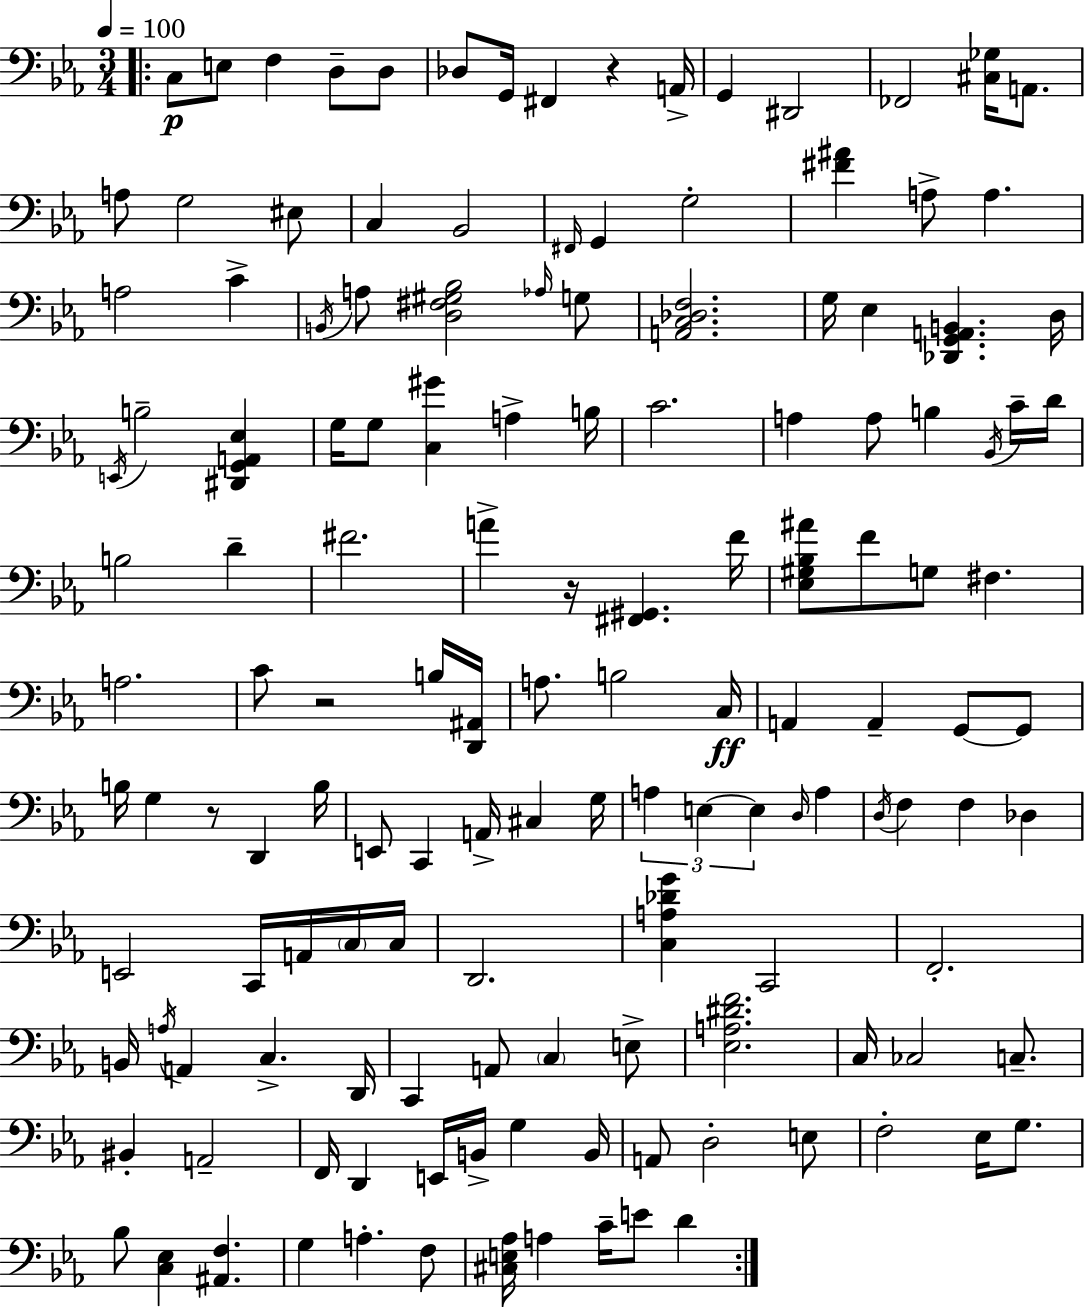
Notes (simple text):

C3/e E3/e F3/q D3/e D3/e Db3/e G2/s F#2/q R/q A2/s G2/q D#2/h Fb2/h [C#3,Gb3]/s A2/e. A3/e G3/h E#3/e C3/q Bb2/h {F#2/s} G2/q G3/h [F#4,A#4]/q A3/e A3/q. A3/h C4/q {B2/s} A3/e [D3,F#3,G#3,Bb3]/h {Ab3/s} G3/e [A2,C3,Db3,F3]/h. G3/s Eb3/q [Db2,G2,A2,B2]/q. D3/s {E2/s} B3/h [D#2,G2,A2,Eb3]/q G3/s G3/e [C3,G#4]/q A3/q B3/s C4/h. A3/q A3/e B3/q {Bb2/s} C4/s D4/s B3/h D4/q F#4/h. A4/q R/s [F#2,G#2]/q. F4/s [Eb3,G#3,Bb3,A#4]/e F4/e G3/e F#3/q. A3/h. C4/e R/h B3/s [D2,A#2]/s A3/e. B3/h C3/s A2/q A2/q G2/e G2/e B3/s G3/q R/e D2/q B3/s E2/e C2/q A2/s C#3/q G3/s 3(A3/q E3/q E3/q) {D3/s} A3/q {D3/s} F3/q F3/q Db3/q E2/h C2/s A2/s C3/s C3/s D2/h. [C3,A3,Db4,G4]/q C2/h F2/h. B2/s {A3/s} A2/q C3/q. D2/s C2/q A2/e C3/q E3/e [Eb3,A3,D#4,F4]/h. C3/s Cb3/h C3/e. B#2/q A2/h F2/s D2/q E2/s B2/s G3/q B2/s A2/e D3/h E3/e F3/h Eb3/s G3/e. Bb3/e [C3,Eb3]/q [A#2,F3]/q. G3/q A3/q. F3/e [C#3,E3,Ab3]/s A3/q C4/s E4/e D4/q